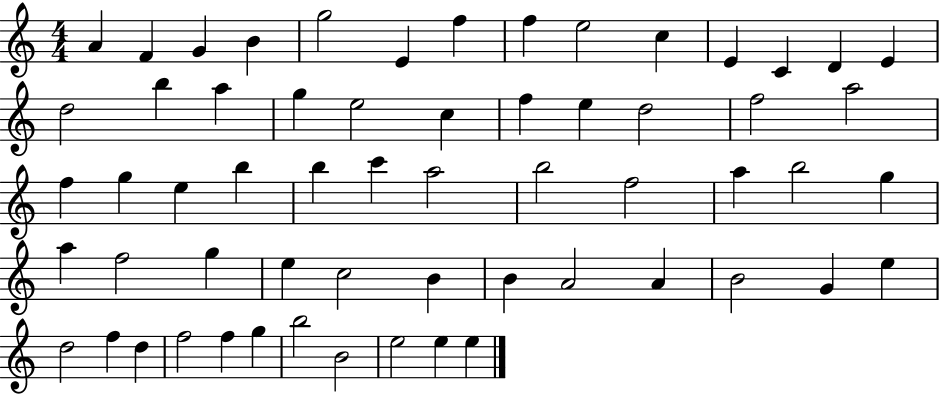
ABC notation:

X:1
T:
M:4/4
L:1/8
K:C
A2 F2 G2 B2 | g4 E2 f2 | f2 e4 c2 | E2 C2 D2 E2 |
d4 b2 a2 | g2 e4 c2 | f2 e2 d4 | f4 a4 |
f2 g2 e2 b2 | b2 c'2 a4 | b4 f4 | a2 b4 g2 |
a2 f4 g2 | e2 c4 B2 | B2 A4 A2 | B4 G2 e2 |
d4 f2 d2 | f4 f2 g2 | b4 B4 | e4 e2 e2 |]